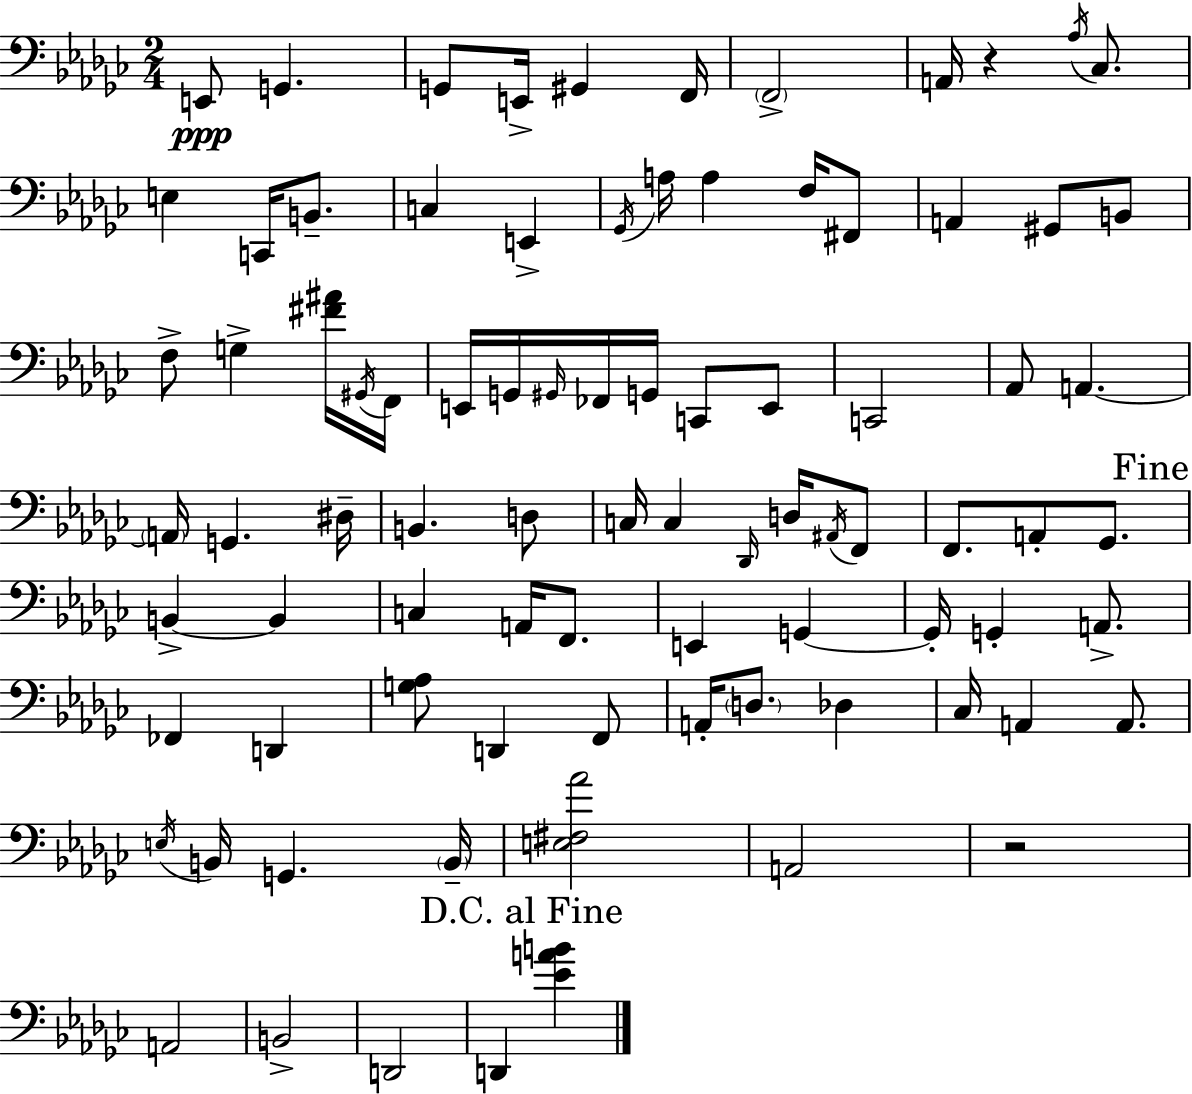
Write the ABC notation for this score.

X:1
T:
M:2/4
L:1/8
K:Ebm clef=bass
!ppp!=E,, =G,,3 | =G,, !accent!=E,,/2 ^G,,2 F,,/2 | !accent!F,,4 | =A,,/2 z2 {/_A,/2} C,3/2 |
=E,2 =C,,/2 !tenuto!=B,,3/2 | =C,2 !accent!=E,,2 | {/G,,/2} =A,/2 =A,2 F,/2 ^F,, | =A,,2 ^G,, =B,, |
!accent!F, !accent!=G,2 [^F^A]/2 {/^G,,/2} =F,,/2 | =E,,/2 =G,,/2 {^G,,/2} _F,,/2 =G,,/2 =C,, =E,, | =C,,4 | A,, =A,,3- |
=A,,/2 =G,,3 !tenuto!^D,/2 | =B,,3 =D, | =C,/2 =C,2 {D,,/2} =D,/2 {/^A,,/2} F,, | F,,3/2 .=A,, G,,3/2 "^Fine"|
!accent!=B,,2- =B,,2 | =C,2 =A,,/2 F,,3/2 | =E,,2 =G,,2- | .=G,,/2 .=G,,2 !accent!=A,,3/2 |
_F,,2 =D,,2 | [=G,A,] =D,,2 F,, | .=A,,/2 =D,3/2 _D,2 | C,/2 =A,,2 =A,,3/2 |
{/=E,/2} =B,,/2 =G,,3 !tenuto!=B,,/2 | [=E,^F,A]4 | =A,,4 | z4 |
=A,,4 | !accent!=B,,4 | =D,,4 | =D,,2 [E=A=B]2 "^D.C. al Fine"|]